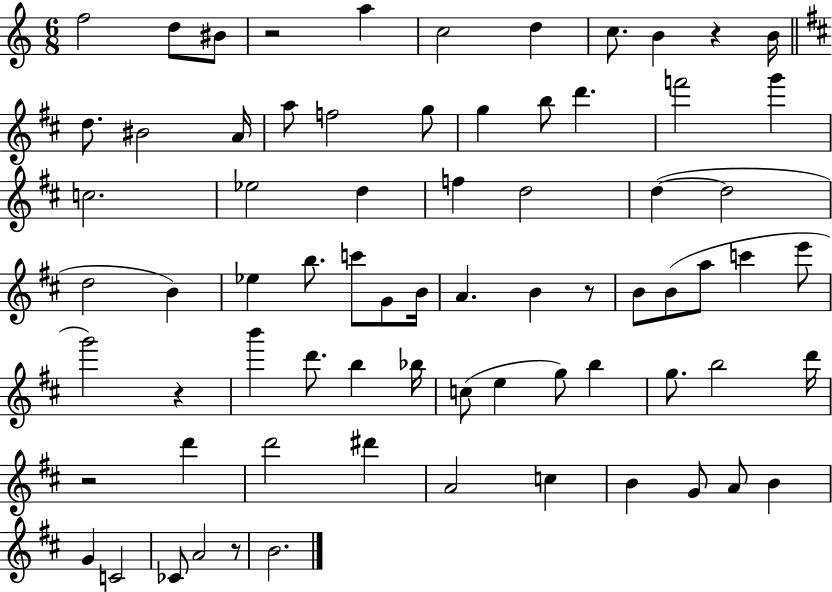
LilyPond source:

{
  \clef treble
  \numericTimeSignature
  \time 6/8
  \key c \major
  f''2 d''8 bis'8 | r2 a''4 | c''2 d''4 | c''8. b'4 r4 b'16 | \break \bar "||" \break \key d \major d''8. bis'2 a'16 | a''8 f''2 g''8 | g''4 b''8 d'''4. | f'''2 g'''4 | \break c''2. | ees''2 d''4 | f''4 d''2 | d''4~( d''2 | \break d''2 b'4) | ees''4 b''8. c'''8 g'8 b'16 | a'4. b'4 r8 | b'8 b'8( a''8 c'''4 e'''8 | \break g'''2) r4 | b'''4 d'''8. b''4 bes''16 | c''8( e''4 g''8) b''4 | g''8. b''2 d'''16 | \break r2 d'''4 | d'''2 dis'''4 | a'2 c''4 | b'4 g'8 a'8 b'4 | \break g'4 c'2 | ces'8 a'2 r8 | b'2. | \bar "|."
}